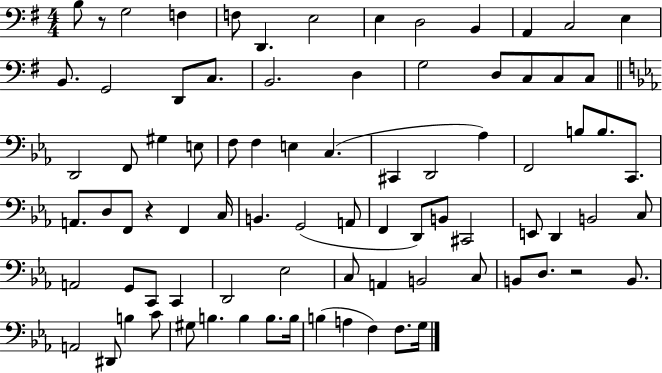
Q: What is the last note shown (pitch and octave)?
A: G3